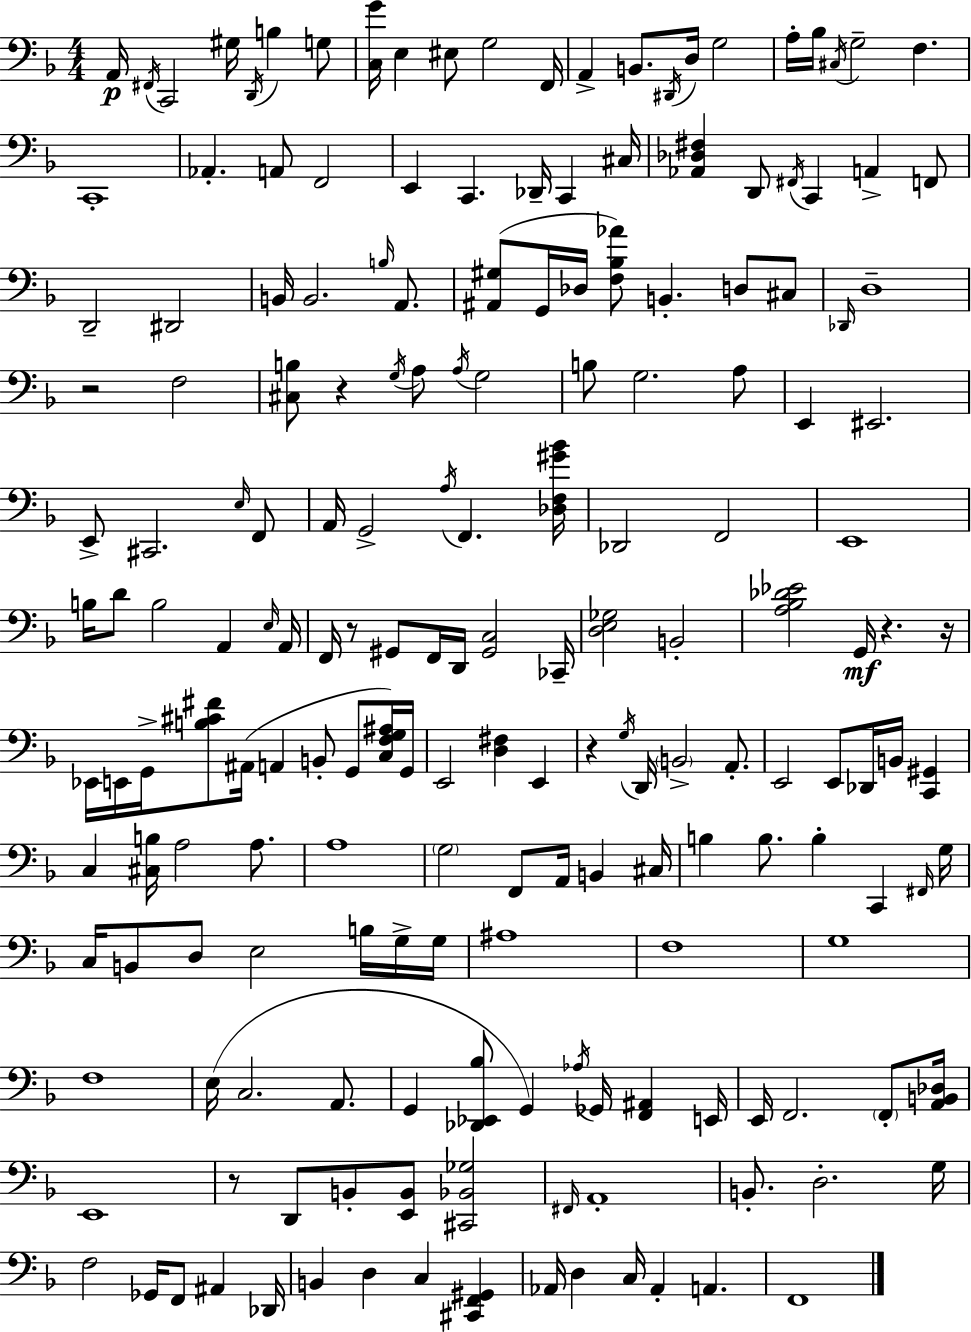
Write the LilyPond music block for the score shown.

{
  \clef bass
  \numericTimeSignature
  \time 4/4
  \key f \major
  a,16\p \acciaccatura { fis,16 } c,2 gis16 \acciaccatura { d,16 } b4 g8 | <c g'>16 e4 eis8 g2 f,16 | a,4-> b,8. \acciaccatura { dis,16 } d16 g2 | a16-. bes16 \acciaccatura { cis16 } g2-- f4. | \break c,1-. | aes,4.-. a,8 f,2 | e,4 c,4. des,16-- c,4 cis16 | <aes, des fis>4 d,8 \acciaccatura { fis,16 } c,4 a,4-> f,8 | \break d,2-- dis,2 | b,16 b,2. \grace { b16 } a,8. | <ais, gis>8( g,16 des16 <f bes aes'>8) b,4.-. d8 cis8 | \grace { des,16 } d1-- | \break r2 f2 | <cis b>8 r4 \acciaccatura { g16 } a8 \acciaccatura { a16 } g2 | b8 g2. a8 | e,4 eis,2. | \break e,8-> cis,2. \grace { e16 } f,8 | a,16 g,2-> \acciaccatura { a16 } f,4. <des f gis' bes'>16 | des,2 f,2 | e,1 | \break b16 d'8 b2 a,4 \grace { e16 } a,16 | f,16 r8 gis,8 f,16 d,16 <gis, c>2 ces,16-- | <d e ges>2 b,2-. | <a bes des' ees'>2 g,16\mf r4. r16 | \break ees,16 e,16 g,16-> <b cis' fis'>8 ais,16( a,4 b,8-. g,8 <c f g ais>16) g,16 | e,2 <d fis>4 e,4 | r4 \acciaccatura { g16 } d,16 \parenthesize b,2-> a,8.-. | e,2 e,8 des,16 b,16 <c, gis,>4 | \break c4 <cis b>16 a2 a8. | a1 | \parenthesize g2 f,8 a,16 b,4 cis16 | b4 b8. b4-. c,4 \grace { fis,16 } g16 | \break c16 b,8 d8 e2 b16 g16-> g16 | ais1 | f1 | g1 | \break f1 | e16( c2. a,8. | g,4 <des, ees, bes>8 g,4) \acciaccatura { aes16 } ges,16 <f, ais,>4 e,16 | e,16 f,2. \parenthesize f,8-. <a, b, des>16 | \break e,1 | r8 d,8 b,8-. <e, b,>8 <cis, bes, ges>2 | \grace { fis,16 } a,1-. | b,8.-. d2.-. g16 | \break f2 ges,16 f,8 ais,4 des,16 | b,4 d4 c4 <cis, f, gis,>4 | aes,16 d4 c16 aes,4-. a,4. | f,1 | \break \bar "|."
}